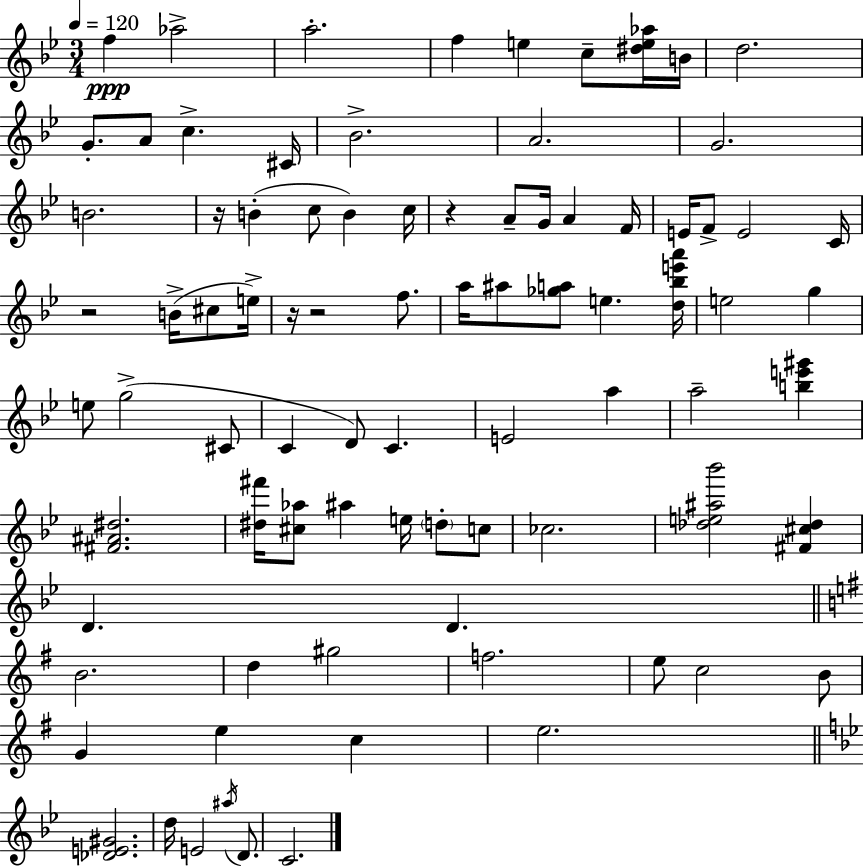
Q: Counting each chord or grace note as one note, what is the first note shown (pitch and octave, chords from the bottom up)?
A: F5